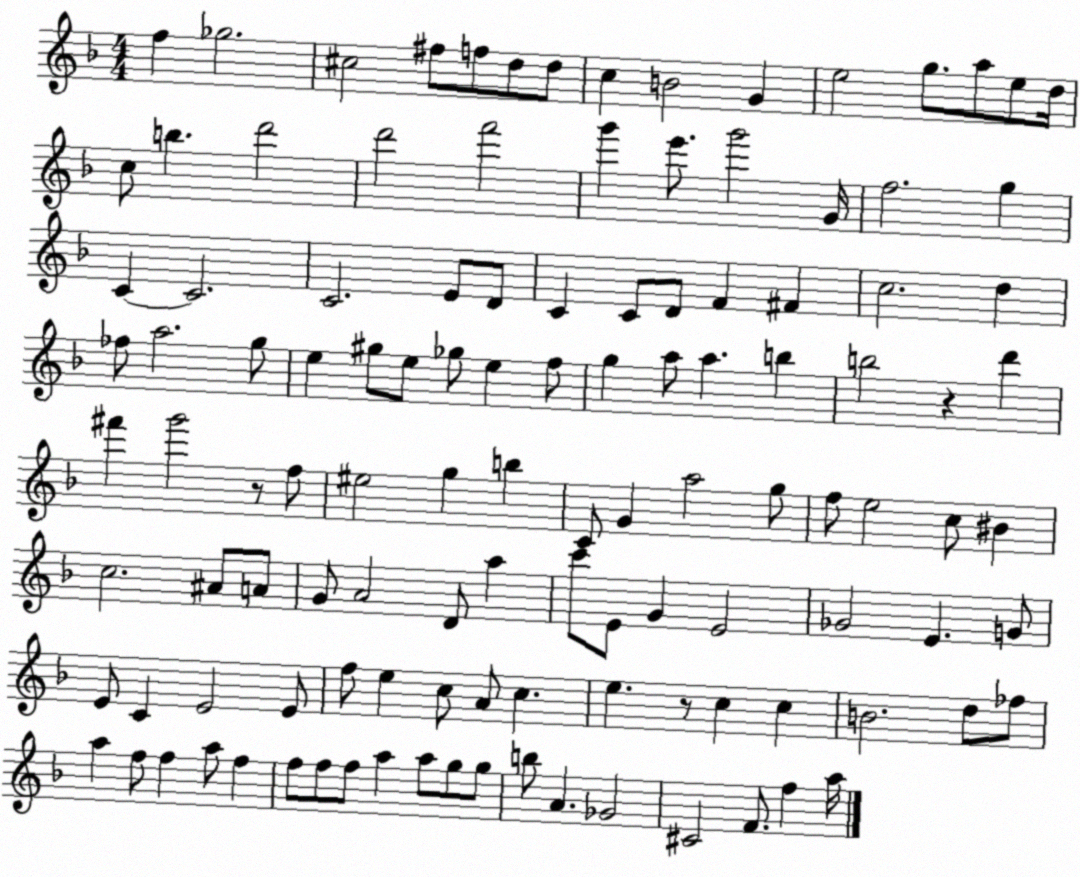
X:1
T:
M:4/4
L:1/8
K:F
f2 _g6 | ^c4 ^f =f d d | c2 =B4 G2 | e4 g3/2 a e d/2 |
c =b3 d'4 | d'4 f'4 | g'2 e'3/2 g'4 G/2 | f6 g2 |
C2- C6 | C6 E D | C2 C D F2 ^F2 | c6 d2 |
_f a6 g | e2 ^g e _g e2 f | g2 a a3 =b2 | =b4 z2 d'2 |
^f'2 g'4 z =f | ^e4 g2 =b2 | C G2 a4 g | f e4 c ^B2 |
c6 ^A =A | G A4 D a2 | c' E G2 E4 | _G4 E3 =G |
E C2 E4 E | f e2 c A c3 | e3 z c2 c2 | =B6 d _f |
a2 f f2 a f2 | f f f a2 a g g | =b A3 _G4 | ^C4 F3/2 f2 a/2 |]